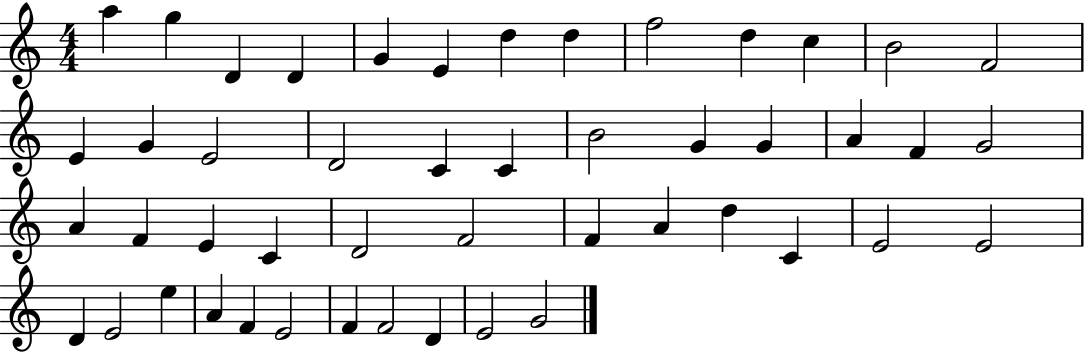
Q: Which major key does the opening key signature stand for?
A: C major